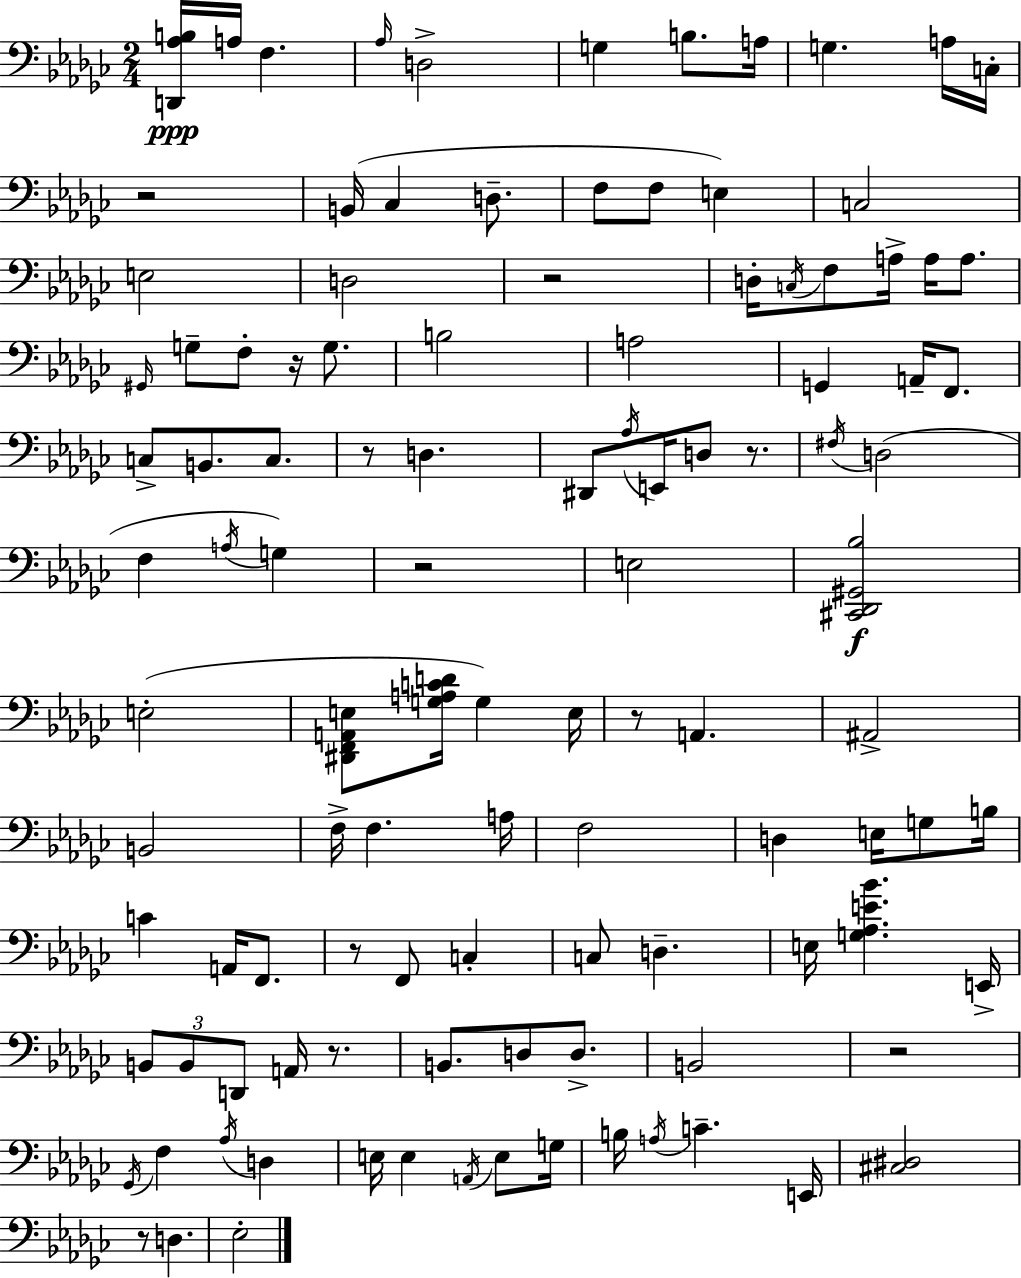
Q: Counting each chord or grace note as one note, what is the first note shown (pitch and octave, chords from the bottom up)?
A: [D2,Ab3,B3]